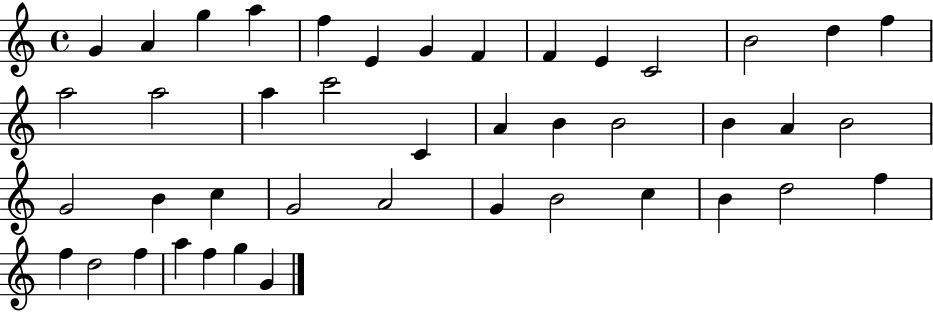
{
  \clef treble
  \time 4/4
  \defaultTimeSignature
  \key c \major
  g'4 a'4 g''4 a''4 | f''4 e'4 g'4 f'4 | f'4 e'4 c'2 | b'2 d''4 f''4 | \break a''2 a''2 | a''4 c'''2 c'4 | a'4 b'4 b'2 | b'4 a'4 b'2 | \break g'2 b'4 c''4 | g'2 a'2 | g'4 b'2 c''4 | b'4 d''2 f''4 | \break f''4 d''2 f''4 | a''4 f''4 g''4 g'4 | \bar "|."
}